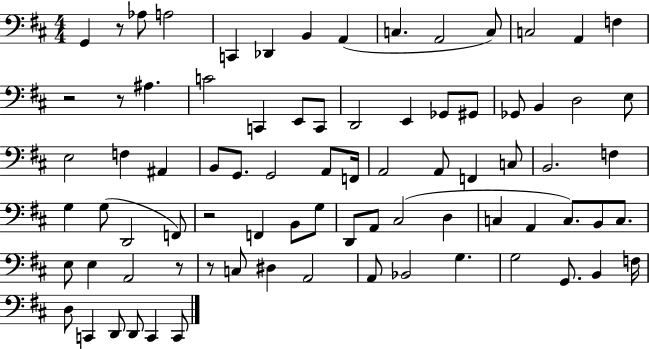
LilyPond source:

{
  \clef bass
  \numericTimeSignature
  \time 4/4
  \key d \major
  g,4 r8 aes8 a2 | c,4 des,4 b,4 a,4( | c4. a,2 c8) | c2 a,4 f4 | \break r2 r8 ais4. | c'2 c,4 e,8 c,8 | d,2 e,4 ges,8 gis,8 | ges,8 b,4 d2 e8 | \break e2 f4 ais,4 | b,8 g,8. g,2 a,8 f,16 | a,2 a,8 f,4 c8 | b,2. f4 | \break g4 g8( d,2 f,8) | r2 f,4 b,8 g8 | d,8 a,8 cis2( d4 | c4 a,4 c8.) b,8 c8. | \break e8 e4 a,2 r8 | r8 c8 dis4 a,2 | a,8 bes,2 g4. | g2 g,8. b,4 f16 | \break d8 c,4 d,8 d,8 c,4 c,8 | \bar "|."
}